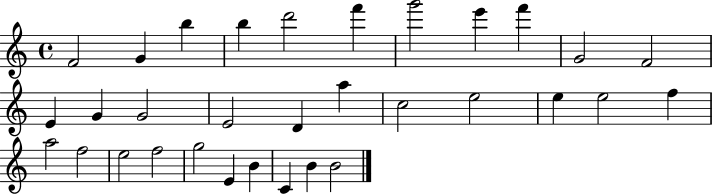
{
  \clef treble
  \time 4/4
  \defaultTimeSignature
  \key c \major
  f'2 g'4 b''4 | b''4 d'''2 f'''4 | g'''2 e'''4 f'''4 | g'2 f'2 | \break e'4 g'4 g'2 | e'2 d'4 a''4 | c''2 e''2 | e''4 e''2 f''4 | \break a''2 f''2 | e''2 f''2 | g''2 e'4 b'4 | c'4 b'4 b'2 | \break \bar "|."
}